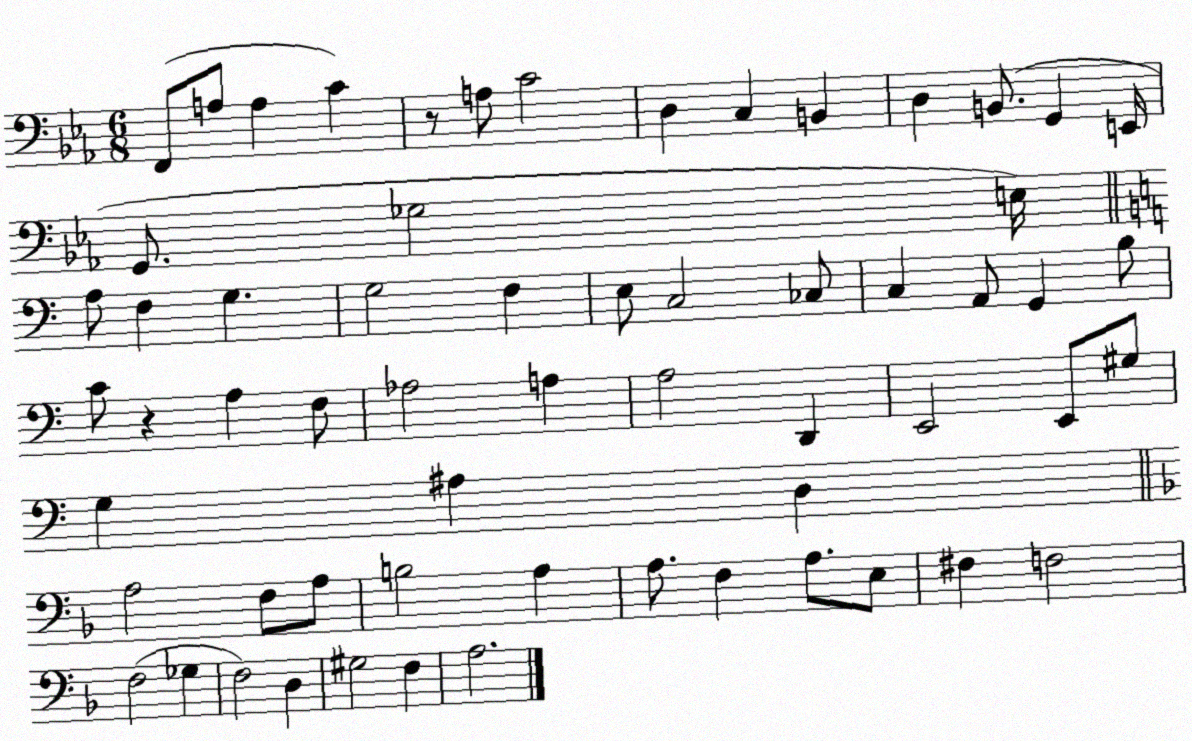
X:1
T:
M:6/8
L:1/8
K:Eb clef=bass
(F,, =A, =A,2 C2) | z =A, C4 | D,2 C,2 =B,,2 | D,2 (=B,,3/2 G,,2 =E,,/2 |
G,,3/2 _G,4 =E,/2) ||
K:C clef=bass
A, F,2 G,3 | G,4 F,2 | E, C,4 _C, | C,2 A,, G,,2 B, |
C z2 A,2 F, | _A,4 =A,2 | A,4 D,,2 | E,,4 E,, ^G, |
G,2 ^A,2 D,2 ||
K:Dm clef=bass
A,4 F, A, | =B,4 A,2 | A,3/2 F,2 A,3/2 E, | ^F,2 =F,4 |
(F,4 _G,2 | F,4) D,2 | ^G,4 F,2 | A,6 |]